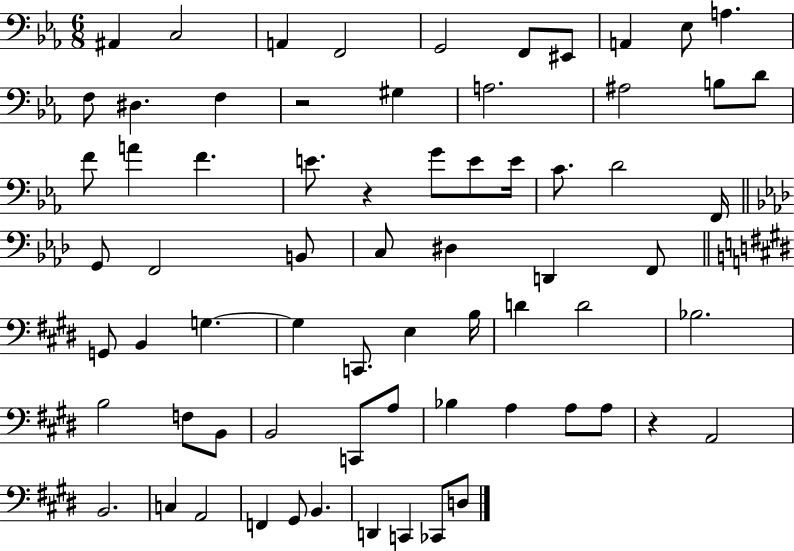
{
  \clef bass
  \numericTimeSignature
  \time 6/8
  \key ees \major
  ais,4 c2 | a,4 f,2 | g,2 f,8 eis,8 | a,4 ees8 a4. | \break f8 dis4. f4 | r2 gis4 | a2. | ais2 b8 d'8 | \break f'8 a'4 f'4. | e'8. r4 g'8 e'8 e'16 | c'8. d'2 f,16 | \bar "||" \break \key aes \major g,8 f,2 b,8 | c8 dis4 d,4 f,8 | \bar "||" \break \key e \major g,8 b,4 g4.~ | g4 c,8. e4 b16 | d'4 d'2 | bes2. | \break b2 f8 b,8 | b,2 c,8 a8 | bes4 a4 a8 a8 | r4 a,2 | \break b,2. | c4 a,2 | f,4 gis,8 b,4. | d,4 c,4 ces,8 d8 | \break \bar "|."
}